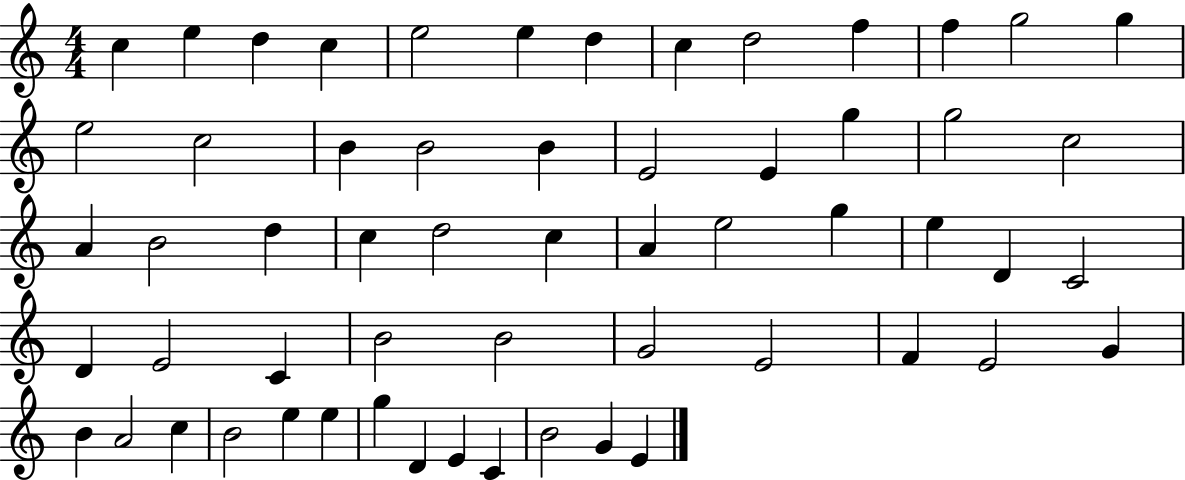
X:1
T:
M:4/4
L:1/8
K:C
c2 e2 d2 c2 | e4 e2 d2 | c2 d4 f2 | f2 g4 g2 |
e4 c4 | B2 B4 B2 | E4 E2 g2 | g4 c4 |
A2 B4 d2 | c2 d4 c2 | A2 e4 g2 | e2 D2 C4 |
D2 E4 C2 | B4 B4 | G4 E4 | F2 E4 G2 |
B2 A4 c2 | B4 e2 e2 | g2 D2 E2 C2 | B4 G2 E2 |]